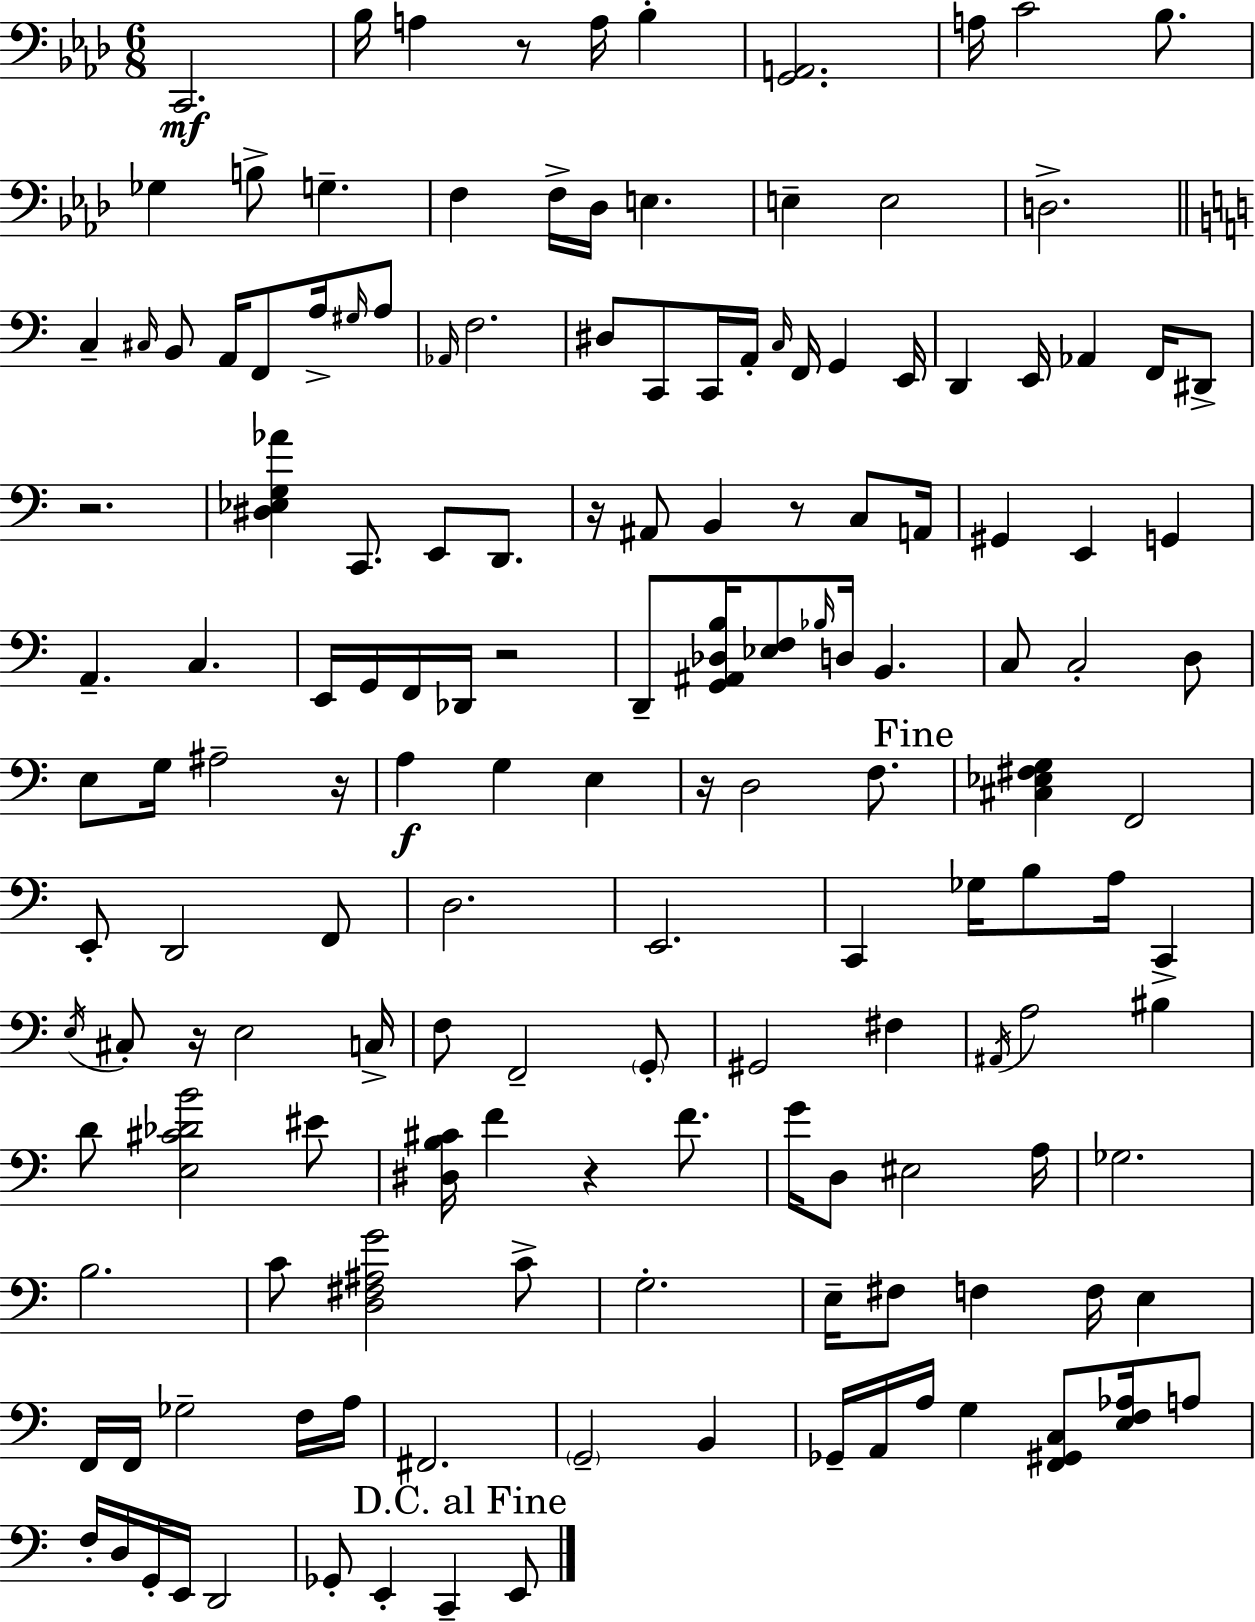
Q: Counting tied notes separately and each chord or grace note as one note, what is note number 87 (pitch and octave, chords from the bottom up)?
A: A3